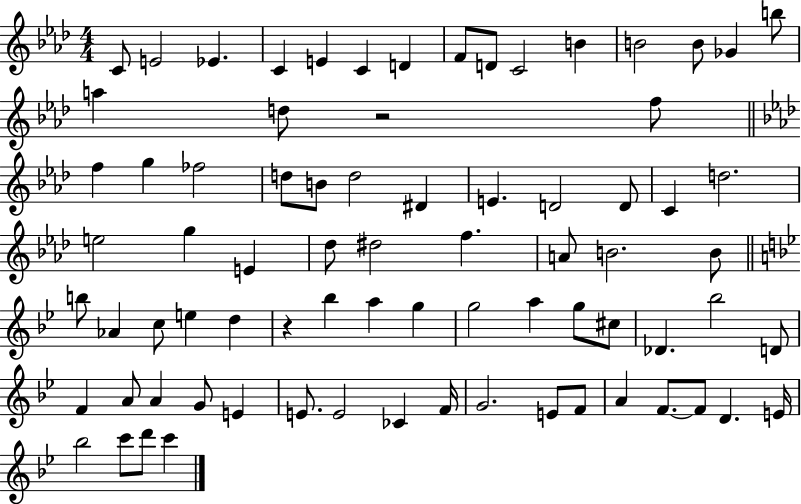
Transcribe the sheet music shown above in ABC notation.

X:1
T:
M:4/4
L:1/8
K:Ab
C =E4 _E3 | C2 =E2 C2 =D2 | F =D C4 =B2 | =B4 =B _G2 =b |
=a2 =d z4 f ||
K:Fm
f2 g2 _f4 | =d =B =d4 ^D2 | =E3 =D4 =D | C2 =d6 |
=e4 g2 =E2 | d ^d4 f3 | =A =B6 =B ||
K:Bb
=b _A2 c =e2 d2 | z2 b2 a2 g2 | g4 a2 g ^c | _D3 b4 =D |
F2 A A2 G =E2 | =E3/2 =E4 _C2 F/2 | G6 =E F | A2 F3/2- F D3 =E/2 |
b4 c' d' c'2 |]